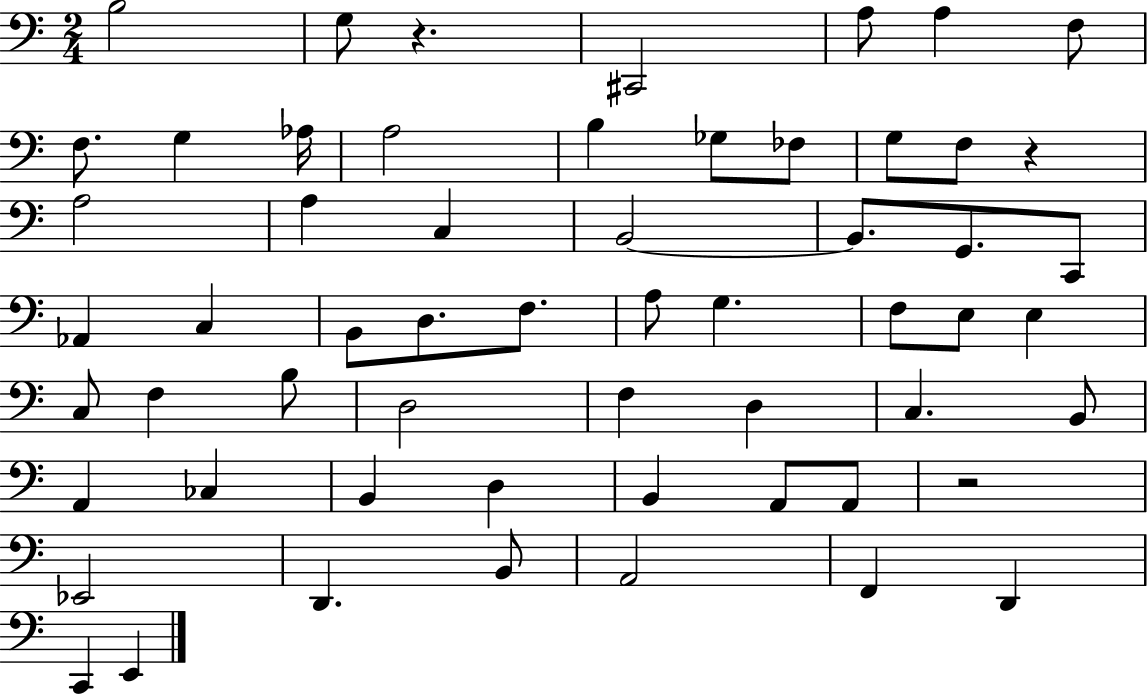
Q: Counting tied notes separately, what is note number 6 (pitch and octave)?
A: F3